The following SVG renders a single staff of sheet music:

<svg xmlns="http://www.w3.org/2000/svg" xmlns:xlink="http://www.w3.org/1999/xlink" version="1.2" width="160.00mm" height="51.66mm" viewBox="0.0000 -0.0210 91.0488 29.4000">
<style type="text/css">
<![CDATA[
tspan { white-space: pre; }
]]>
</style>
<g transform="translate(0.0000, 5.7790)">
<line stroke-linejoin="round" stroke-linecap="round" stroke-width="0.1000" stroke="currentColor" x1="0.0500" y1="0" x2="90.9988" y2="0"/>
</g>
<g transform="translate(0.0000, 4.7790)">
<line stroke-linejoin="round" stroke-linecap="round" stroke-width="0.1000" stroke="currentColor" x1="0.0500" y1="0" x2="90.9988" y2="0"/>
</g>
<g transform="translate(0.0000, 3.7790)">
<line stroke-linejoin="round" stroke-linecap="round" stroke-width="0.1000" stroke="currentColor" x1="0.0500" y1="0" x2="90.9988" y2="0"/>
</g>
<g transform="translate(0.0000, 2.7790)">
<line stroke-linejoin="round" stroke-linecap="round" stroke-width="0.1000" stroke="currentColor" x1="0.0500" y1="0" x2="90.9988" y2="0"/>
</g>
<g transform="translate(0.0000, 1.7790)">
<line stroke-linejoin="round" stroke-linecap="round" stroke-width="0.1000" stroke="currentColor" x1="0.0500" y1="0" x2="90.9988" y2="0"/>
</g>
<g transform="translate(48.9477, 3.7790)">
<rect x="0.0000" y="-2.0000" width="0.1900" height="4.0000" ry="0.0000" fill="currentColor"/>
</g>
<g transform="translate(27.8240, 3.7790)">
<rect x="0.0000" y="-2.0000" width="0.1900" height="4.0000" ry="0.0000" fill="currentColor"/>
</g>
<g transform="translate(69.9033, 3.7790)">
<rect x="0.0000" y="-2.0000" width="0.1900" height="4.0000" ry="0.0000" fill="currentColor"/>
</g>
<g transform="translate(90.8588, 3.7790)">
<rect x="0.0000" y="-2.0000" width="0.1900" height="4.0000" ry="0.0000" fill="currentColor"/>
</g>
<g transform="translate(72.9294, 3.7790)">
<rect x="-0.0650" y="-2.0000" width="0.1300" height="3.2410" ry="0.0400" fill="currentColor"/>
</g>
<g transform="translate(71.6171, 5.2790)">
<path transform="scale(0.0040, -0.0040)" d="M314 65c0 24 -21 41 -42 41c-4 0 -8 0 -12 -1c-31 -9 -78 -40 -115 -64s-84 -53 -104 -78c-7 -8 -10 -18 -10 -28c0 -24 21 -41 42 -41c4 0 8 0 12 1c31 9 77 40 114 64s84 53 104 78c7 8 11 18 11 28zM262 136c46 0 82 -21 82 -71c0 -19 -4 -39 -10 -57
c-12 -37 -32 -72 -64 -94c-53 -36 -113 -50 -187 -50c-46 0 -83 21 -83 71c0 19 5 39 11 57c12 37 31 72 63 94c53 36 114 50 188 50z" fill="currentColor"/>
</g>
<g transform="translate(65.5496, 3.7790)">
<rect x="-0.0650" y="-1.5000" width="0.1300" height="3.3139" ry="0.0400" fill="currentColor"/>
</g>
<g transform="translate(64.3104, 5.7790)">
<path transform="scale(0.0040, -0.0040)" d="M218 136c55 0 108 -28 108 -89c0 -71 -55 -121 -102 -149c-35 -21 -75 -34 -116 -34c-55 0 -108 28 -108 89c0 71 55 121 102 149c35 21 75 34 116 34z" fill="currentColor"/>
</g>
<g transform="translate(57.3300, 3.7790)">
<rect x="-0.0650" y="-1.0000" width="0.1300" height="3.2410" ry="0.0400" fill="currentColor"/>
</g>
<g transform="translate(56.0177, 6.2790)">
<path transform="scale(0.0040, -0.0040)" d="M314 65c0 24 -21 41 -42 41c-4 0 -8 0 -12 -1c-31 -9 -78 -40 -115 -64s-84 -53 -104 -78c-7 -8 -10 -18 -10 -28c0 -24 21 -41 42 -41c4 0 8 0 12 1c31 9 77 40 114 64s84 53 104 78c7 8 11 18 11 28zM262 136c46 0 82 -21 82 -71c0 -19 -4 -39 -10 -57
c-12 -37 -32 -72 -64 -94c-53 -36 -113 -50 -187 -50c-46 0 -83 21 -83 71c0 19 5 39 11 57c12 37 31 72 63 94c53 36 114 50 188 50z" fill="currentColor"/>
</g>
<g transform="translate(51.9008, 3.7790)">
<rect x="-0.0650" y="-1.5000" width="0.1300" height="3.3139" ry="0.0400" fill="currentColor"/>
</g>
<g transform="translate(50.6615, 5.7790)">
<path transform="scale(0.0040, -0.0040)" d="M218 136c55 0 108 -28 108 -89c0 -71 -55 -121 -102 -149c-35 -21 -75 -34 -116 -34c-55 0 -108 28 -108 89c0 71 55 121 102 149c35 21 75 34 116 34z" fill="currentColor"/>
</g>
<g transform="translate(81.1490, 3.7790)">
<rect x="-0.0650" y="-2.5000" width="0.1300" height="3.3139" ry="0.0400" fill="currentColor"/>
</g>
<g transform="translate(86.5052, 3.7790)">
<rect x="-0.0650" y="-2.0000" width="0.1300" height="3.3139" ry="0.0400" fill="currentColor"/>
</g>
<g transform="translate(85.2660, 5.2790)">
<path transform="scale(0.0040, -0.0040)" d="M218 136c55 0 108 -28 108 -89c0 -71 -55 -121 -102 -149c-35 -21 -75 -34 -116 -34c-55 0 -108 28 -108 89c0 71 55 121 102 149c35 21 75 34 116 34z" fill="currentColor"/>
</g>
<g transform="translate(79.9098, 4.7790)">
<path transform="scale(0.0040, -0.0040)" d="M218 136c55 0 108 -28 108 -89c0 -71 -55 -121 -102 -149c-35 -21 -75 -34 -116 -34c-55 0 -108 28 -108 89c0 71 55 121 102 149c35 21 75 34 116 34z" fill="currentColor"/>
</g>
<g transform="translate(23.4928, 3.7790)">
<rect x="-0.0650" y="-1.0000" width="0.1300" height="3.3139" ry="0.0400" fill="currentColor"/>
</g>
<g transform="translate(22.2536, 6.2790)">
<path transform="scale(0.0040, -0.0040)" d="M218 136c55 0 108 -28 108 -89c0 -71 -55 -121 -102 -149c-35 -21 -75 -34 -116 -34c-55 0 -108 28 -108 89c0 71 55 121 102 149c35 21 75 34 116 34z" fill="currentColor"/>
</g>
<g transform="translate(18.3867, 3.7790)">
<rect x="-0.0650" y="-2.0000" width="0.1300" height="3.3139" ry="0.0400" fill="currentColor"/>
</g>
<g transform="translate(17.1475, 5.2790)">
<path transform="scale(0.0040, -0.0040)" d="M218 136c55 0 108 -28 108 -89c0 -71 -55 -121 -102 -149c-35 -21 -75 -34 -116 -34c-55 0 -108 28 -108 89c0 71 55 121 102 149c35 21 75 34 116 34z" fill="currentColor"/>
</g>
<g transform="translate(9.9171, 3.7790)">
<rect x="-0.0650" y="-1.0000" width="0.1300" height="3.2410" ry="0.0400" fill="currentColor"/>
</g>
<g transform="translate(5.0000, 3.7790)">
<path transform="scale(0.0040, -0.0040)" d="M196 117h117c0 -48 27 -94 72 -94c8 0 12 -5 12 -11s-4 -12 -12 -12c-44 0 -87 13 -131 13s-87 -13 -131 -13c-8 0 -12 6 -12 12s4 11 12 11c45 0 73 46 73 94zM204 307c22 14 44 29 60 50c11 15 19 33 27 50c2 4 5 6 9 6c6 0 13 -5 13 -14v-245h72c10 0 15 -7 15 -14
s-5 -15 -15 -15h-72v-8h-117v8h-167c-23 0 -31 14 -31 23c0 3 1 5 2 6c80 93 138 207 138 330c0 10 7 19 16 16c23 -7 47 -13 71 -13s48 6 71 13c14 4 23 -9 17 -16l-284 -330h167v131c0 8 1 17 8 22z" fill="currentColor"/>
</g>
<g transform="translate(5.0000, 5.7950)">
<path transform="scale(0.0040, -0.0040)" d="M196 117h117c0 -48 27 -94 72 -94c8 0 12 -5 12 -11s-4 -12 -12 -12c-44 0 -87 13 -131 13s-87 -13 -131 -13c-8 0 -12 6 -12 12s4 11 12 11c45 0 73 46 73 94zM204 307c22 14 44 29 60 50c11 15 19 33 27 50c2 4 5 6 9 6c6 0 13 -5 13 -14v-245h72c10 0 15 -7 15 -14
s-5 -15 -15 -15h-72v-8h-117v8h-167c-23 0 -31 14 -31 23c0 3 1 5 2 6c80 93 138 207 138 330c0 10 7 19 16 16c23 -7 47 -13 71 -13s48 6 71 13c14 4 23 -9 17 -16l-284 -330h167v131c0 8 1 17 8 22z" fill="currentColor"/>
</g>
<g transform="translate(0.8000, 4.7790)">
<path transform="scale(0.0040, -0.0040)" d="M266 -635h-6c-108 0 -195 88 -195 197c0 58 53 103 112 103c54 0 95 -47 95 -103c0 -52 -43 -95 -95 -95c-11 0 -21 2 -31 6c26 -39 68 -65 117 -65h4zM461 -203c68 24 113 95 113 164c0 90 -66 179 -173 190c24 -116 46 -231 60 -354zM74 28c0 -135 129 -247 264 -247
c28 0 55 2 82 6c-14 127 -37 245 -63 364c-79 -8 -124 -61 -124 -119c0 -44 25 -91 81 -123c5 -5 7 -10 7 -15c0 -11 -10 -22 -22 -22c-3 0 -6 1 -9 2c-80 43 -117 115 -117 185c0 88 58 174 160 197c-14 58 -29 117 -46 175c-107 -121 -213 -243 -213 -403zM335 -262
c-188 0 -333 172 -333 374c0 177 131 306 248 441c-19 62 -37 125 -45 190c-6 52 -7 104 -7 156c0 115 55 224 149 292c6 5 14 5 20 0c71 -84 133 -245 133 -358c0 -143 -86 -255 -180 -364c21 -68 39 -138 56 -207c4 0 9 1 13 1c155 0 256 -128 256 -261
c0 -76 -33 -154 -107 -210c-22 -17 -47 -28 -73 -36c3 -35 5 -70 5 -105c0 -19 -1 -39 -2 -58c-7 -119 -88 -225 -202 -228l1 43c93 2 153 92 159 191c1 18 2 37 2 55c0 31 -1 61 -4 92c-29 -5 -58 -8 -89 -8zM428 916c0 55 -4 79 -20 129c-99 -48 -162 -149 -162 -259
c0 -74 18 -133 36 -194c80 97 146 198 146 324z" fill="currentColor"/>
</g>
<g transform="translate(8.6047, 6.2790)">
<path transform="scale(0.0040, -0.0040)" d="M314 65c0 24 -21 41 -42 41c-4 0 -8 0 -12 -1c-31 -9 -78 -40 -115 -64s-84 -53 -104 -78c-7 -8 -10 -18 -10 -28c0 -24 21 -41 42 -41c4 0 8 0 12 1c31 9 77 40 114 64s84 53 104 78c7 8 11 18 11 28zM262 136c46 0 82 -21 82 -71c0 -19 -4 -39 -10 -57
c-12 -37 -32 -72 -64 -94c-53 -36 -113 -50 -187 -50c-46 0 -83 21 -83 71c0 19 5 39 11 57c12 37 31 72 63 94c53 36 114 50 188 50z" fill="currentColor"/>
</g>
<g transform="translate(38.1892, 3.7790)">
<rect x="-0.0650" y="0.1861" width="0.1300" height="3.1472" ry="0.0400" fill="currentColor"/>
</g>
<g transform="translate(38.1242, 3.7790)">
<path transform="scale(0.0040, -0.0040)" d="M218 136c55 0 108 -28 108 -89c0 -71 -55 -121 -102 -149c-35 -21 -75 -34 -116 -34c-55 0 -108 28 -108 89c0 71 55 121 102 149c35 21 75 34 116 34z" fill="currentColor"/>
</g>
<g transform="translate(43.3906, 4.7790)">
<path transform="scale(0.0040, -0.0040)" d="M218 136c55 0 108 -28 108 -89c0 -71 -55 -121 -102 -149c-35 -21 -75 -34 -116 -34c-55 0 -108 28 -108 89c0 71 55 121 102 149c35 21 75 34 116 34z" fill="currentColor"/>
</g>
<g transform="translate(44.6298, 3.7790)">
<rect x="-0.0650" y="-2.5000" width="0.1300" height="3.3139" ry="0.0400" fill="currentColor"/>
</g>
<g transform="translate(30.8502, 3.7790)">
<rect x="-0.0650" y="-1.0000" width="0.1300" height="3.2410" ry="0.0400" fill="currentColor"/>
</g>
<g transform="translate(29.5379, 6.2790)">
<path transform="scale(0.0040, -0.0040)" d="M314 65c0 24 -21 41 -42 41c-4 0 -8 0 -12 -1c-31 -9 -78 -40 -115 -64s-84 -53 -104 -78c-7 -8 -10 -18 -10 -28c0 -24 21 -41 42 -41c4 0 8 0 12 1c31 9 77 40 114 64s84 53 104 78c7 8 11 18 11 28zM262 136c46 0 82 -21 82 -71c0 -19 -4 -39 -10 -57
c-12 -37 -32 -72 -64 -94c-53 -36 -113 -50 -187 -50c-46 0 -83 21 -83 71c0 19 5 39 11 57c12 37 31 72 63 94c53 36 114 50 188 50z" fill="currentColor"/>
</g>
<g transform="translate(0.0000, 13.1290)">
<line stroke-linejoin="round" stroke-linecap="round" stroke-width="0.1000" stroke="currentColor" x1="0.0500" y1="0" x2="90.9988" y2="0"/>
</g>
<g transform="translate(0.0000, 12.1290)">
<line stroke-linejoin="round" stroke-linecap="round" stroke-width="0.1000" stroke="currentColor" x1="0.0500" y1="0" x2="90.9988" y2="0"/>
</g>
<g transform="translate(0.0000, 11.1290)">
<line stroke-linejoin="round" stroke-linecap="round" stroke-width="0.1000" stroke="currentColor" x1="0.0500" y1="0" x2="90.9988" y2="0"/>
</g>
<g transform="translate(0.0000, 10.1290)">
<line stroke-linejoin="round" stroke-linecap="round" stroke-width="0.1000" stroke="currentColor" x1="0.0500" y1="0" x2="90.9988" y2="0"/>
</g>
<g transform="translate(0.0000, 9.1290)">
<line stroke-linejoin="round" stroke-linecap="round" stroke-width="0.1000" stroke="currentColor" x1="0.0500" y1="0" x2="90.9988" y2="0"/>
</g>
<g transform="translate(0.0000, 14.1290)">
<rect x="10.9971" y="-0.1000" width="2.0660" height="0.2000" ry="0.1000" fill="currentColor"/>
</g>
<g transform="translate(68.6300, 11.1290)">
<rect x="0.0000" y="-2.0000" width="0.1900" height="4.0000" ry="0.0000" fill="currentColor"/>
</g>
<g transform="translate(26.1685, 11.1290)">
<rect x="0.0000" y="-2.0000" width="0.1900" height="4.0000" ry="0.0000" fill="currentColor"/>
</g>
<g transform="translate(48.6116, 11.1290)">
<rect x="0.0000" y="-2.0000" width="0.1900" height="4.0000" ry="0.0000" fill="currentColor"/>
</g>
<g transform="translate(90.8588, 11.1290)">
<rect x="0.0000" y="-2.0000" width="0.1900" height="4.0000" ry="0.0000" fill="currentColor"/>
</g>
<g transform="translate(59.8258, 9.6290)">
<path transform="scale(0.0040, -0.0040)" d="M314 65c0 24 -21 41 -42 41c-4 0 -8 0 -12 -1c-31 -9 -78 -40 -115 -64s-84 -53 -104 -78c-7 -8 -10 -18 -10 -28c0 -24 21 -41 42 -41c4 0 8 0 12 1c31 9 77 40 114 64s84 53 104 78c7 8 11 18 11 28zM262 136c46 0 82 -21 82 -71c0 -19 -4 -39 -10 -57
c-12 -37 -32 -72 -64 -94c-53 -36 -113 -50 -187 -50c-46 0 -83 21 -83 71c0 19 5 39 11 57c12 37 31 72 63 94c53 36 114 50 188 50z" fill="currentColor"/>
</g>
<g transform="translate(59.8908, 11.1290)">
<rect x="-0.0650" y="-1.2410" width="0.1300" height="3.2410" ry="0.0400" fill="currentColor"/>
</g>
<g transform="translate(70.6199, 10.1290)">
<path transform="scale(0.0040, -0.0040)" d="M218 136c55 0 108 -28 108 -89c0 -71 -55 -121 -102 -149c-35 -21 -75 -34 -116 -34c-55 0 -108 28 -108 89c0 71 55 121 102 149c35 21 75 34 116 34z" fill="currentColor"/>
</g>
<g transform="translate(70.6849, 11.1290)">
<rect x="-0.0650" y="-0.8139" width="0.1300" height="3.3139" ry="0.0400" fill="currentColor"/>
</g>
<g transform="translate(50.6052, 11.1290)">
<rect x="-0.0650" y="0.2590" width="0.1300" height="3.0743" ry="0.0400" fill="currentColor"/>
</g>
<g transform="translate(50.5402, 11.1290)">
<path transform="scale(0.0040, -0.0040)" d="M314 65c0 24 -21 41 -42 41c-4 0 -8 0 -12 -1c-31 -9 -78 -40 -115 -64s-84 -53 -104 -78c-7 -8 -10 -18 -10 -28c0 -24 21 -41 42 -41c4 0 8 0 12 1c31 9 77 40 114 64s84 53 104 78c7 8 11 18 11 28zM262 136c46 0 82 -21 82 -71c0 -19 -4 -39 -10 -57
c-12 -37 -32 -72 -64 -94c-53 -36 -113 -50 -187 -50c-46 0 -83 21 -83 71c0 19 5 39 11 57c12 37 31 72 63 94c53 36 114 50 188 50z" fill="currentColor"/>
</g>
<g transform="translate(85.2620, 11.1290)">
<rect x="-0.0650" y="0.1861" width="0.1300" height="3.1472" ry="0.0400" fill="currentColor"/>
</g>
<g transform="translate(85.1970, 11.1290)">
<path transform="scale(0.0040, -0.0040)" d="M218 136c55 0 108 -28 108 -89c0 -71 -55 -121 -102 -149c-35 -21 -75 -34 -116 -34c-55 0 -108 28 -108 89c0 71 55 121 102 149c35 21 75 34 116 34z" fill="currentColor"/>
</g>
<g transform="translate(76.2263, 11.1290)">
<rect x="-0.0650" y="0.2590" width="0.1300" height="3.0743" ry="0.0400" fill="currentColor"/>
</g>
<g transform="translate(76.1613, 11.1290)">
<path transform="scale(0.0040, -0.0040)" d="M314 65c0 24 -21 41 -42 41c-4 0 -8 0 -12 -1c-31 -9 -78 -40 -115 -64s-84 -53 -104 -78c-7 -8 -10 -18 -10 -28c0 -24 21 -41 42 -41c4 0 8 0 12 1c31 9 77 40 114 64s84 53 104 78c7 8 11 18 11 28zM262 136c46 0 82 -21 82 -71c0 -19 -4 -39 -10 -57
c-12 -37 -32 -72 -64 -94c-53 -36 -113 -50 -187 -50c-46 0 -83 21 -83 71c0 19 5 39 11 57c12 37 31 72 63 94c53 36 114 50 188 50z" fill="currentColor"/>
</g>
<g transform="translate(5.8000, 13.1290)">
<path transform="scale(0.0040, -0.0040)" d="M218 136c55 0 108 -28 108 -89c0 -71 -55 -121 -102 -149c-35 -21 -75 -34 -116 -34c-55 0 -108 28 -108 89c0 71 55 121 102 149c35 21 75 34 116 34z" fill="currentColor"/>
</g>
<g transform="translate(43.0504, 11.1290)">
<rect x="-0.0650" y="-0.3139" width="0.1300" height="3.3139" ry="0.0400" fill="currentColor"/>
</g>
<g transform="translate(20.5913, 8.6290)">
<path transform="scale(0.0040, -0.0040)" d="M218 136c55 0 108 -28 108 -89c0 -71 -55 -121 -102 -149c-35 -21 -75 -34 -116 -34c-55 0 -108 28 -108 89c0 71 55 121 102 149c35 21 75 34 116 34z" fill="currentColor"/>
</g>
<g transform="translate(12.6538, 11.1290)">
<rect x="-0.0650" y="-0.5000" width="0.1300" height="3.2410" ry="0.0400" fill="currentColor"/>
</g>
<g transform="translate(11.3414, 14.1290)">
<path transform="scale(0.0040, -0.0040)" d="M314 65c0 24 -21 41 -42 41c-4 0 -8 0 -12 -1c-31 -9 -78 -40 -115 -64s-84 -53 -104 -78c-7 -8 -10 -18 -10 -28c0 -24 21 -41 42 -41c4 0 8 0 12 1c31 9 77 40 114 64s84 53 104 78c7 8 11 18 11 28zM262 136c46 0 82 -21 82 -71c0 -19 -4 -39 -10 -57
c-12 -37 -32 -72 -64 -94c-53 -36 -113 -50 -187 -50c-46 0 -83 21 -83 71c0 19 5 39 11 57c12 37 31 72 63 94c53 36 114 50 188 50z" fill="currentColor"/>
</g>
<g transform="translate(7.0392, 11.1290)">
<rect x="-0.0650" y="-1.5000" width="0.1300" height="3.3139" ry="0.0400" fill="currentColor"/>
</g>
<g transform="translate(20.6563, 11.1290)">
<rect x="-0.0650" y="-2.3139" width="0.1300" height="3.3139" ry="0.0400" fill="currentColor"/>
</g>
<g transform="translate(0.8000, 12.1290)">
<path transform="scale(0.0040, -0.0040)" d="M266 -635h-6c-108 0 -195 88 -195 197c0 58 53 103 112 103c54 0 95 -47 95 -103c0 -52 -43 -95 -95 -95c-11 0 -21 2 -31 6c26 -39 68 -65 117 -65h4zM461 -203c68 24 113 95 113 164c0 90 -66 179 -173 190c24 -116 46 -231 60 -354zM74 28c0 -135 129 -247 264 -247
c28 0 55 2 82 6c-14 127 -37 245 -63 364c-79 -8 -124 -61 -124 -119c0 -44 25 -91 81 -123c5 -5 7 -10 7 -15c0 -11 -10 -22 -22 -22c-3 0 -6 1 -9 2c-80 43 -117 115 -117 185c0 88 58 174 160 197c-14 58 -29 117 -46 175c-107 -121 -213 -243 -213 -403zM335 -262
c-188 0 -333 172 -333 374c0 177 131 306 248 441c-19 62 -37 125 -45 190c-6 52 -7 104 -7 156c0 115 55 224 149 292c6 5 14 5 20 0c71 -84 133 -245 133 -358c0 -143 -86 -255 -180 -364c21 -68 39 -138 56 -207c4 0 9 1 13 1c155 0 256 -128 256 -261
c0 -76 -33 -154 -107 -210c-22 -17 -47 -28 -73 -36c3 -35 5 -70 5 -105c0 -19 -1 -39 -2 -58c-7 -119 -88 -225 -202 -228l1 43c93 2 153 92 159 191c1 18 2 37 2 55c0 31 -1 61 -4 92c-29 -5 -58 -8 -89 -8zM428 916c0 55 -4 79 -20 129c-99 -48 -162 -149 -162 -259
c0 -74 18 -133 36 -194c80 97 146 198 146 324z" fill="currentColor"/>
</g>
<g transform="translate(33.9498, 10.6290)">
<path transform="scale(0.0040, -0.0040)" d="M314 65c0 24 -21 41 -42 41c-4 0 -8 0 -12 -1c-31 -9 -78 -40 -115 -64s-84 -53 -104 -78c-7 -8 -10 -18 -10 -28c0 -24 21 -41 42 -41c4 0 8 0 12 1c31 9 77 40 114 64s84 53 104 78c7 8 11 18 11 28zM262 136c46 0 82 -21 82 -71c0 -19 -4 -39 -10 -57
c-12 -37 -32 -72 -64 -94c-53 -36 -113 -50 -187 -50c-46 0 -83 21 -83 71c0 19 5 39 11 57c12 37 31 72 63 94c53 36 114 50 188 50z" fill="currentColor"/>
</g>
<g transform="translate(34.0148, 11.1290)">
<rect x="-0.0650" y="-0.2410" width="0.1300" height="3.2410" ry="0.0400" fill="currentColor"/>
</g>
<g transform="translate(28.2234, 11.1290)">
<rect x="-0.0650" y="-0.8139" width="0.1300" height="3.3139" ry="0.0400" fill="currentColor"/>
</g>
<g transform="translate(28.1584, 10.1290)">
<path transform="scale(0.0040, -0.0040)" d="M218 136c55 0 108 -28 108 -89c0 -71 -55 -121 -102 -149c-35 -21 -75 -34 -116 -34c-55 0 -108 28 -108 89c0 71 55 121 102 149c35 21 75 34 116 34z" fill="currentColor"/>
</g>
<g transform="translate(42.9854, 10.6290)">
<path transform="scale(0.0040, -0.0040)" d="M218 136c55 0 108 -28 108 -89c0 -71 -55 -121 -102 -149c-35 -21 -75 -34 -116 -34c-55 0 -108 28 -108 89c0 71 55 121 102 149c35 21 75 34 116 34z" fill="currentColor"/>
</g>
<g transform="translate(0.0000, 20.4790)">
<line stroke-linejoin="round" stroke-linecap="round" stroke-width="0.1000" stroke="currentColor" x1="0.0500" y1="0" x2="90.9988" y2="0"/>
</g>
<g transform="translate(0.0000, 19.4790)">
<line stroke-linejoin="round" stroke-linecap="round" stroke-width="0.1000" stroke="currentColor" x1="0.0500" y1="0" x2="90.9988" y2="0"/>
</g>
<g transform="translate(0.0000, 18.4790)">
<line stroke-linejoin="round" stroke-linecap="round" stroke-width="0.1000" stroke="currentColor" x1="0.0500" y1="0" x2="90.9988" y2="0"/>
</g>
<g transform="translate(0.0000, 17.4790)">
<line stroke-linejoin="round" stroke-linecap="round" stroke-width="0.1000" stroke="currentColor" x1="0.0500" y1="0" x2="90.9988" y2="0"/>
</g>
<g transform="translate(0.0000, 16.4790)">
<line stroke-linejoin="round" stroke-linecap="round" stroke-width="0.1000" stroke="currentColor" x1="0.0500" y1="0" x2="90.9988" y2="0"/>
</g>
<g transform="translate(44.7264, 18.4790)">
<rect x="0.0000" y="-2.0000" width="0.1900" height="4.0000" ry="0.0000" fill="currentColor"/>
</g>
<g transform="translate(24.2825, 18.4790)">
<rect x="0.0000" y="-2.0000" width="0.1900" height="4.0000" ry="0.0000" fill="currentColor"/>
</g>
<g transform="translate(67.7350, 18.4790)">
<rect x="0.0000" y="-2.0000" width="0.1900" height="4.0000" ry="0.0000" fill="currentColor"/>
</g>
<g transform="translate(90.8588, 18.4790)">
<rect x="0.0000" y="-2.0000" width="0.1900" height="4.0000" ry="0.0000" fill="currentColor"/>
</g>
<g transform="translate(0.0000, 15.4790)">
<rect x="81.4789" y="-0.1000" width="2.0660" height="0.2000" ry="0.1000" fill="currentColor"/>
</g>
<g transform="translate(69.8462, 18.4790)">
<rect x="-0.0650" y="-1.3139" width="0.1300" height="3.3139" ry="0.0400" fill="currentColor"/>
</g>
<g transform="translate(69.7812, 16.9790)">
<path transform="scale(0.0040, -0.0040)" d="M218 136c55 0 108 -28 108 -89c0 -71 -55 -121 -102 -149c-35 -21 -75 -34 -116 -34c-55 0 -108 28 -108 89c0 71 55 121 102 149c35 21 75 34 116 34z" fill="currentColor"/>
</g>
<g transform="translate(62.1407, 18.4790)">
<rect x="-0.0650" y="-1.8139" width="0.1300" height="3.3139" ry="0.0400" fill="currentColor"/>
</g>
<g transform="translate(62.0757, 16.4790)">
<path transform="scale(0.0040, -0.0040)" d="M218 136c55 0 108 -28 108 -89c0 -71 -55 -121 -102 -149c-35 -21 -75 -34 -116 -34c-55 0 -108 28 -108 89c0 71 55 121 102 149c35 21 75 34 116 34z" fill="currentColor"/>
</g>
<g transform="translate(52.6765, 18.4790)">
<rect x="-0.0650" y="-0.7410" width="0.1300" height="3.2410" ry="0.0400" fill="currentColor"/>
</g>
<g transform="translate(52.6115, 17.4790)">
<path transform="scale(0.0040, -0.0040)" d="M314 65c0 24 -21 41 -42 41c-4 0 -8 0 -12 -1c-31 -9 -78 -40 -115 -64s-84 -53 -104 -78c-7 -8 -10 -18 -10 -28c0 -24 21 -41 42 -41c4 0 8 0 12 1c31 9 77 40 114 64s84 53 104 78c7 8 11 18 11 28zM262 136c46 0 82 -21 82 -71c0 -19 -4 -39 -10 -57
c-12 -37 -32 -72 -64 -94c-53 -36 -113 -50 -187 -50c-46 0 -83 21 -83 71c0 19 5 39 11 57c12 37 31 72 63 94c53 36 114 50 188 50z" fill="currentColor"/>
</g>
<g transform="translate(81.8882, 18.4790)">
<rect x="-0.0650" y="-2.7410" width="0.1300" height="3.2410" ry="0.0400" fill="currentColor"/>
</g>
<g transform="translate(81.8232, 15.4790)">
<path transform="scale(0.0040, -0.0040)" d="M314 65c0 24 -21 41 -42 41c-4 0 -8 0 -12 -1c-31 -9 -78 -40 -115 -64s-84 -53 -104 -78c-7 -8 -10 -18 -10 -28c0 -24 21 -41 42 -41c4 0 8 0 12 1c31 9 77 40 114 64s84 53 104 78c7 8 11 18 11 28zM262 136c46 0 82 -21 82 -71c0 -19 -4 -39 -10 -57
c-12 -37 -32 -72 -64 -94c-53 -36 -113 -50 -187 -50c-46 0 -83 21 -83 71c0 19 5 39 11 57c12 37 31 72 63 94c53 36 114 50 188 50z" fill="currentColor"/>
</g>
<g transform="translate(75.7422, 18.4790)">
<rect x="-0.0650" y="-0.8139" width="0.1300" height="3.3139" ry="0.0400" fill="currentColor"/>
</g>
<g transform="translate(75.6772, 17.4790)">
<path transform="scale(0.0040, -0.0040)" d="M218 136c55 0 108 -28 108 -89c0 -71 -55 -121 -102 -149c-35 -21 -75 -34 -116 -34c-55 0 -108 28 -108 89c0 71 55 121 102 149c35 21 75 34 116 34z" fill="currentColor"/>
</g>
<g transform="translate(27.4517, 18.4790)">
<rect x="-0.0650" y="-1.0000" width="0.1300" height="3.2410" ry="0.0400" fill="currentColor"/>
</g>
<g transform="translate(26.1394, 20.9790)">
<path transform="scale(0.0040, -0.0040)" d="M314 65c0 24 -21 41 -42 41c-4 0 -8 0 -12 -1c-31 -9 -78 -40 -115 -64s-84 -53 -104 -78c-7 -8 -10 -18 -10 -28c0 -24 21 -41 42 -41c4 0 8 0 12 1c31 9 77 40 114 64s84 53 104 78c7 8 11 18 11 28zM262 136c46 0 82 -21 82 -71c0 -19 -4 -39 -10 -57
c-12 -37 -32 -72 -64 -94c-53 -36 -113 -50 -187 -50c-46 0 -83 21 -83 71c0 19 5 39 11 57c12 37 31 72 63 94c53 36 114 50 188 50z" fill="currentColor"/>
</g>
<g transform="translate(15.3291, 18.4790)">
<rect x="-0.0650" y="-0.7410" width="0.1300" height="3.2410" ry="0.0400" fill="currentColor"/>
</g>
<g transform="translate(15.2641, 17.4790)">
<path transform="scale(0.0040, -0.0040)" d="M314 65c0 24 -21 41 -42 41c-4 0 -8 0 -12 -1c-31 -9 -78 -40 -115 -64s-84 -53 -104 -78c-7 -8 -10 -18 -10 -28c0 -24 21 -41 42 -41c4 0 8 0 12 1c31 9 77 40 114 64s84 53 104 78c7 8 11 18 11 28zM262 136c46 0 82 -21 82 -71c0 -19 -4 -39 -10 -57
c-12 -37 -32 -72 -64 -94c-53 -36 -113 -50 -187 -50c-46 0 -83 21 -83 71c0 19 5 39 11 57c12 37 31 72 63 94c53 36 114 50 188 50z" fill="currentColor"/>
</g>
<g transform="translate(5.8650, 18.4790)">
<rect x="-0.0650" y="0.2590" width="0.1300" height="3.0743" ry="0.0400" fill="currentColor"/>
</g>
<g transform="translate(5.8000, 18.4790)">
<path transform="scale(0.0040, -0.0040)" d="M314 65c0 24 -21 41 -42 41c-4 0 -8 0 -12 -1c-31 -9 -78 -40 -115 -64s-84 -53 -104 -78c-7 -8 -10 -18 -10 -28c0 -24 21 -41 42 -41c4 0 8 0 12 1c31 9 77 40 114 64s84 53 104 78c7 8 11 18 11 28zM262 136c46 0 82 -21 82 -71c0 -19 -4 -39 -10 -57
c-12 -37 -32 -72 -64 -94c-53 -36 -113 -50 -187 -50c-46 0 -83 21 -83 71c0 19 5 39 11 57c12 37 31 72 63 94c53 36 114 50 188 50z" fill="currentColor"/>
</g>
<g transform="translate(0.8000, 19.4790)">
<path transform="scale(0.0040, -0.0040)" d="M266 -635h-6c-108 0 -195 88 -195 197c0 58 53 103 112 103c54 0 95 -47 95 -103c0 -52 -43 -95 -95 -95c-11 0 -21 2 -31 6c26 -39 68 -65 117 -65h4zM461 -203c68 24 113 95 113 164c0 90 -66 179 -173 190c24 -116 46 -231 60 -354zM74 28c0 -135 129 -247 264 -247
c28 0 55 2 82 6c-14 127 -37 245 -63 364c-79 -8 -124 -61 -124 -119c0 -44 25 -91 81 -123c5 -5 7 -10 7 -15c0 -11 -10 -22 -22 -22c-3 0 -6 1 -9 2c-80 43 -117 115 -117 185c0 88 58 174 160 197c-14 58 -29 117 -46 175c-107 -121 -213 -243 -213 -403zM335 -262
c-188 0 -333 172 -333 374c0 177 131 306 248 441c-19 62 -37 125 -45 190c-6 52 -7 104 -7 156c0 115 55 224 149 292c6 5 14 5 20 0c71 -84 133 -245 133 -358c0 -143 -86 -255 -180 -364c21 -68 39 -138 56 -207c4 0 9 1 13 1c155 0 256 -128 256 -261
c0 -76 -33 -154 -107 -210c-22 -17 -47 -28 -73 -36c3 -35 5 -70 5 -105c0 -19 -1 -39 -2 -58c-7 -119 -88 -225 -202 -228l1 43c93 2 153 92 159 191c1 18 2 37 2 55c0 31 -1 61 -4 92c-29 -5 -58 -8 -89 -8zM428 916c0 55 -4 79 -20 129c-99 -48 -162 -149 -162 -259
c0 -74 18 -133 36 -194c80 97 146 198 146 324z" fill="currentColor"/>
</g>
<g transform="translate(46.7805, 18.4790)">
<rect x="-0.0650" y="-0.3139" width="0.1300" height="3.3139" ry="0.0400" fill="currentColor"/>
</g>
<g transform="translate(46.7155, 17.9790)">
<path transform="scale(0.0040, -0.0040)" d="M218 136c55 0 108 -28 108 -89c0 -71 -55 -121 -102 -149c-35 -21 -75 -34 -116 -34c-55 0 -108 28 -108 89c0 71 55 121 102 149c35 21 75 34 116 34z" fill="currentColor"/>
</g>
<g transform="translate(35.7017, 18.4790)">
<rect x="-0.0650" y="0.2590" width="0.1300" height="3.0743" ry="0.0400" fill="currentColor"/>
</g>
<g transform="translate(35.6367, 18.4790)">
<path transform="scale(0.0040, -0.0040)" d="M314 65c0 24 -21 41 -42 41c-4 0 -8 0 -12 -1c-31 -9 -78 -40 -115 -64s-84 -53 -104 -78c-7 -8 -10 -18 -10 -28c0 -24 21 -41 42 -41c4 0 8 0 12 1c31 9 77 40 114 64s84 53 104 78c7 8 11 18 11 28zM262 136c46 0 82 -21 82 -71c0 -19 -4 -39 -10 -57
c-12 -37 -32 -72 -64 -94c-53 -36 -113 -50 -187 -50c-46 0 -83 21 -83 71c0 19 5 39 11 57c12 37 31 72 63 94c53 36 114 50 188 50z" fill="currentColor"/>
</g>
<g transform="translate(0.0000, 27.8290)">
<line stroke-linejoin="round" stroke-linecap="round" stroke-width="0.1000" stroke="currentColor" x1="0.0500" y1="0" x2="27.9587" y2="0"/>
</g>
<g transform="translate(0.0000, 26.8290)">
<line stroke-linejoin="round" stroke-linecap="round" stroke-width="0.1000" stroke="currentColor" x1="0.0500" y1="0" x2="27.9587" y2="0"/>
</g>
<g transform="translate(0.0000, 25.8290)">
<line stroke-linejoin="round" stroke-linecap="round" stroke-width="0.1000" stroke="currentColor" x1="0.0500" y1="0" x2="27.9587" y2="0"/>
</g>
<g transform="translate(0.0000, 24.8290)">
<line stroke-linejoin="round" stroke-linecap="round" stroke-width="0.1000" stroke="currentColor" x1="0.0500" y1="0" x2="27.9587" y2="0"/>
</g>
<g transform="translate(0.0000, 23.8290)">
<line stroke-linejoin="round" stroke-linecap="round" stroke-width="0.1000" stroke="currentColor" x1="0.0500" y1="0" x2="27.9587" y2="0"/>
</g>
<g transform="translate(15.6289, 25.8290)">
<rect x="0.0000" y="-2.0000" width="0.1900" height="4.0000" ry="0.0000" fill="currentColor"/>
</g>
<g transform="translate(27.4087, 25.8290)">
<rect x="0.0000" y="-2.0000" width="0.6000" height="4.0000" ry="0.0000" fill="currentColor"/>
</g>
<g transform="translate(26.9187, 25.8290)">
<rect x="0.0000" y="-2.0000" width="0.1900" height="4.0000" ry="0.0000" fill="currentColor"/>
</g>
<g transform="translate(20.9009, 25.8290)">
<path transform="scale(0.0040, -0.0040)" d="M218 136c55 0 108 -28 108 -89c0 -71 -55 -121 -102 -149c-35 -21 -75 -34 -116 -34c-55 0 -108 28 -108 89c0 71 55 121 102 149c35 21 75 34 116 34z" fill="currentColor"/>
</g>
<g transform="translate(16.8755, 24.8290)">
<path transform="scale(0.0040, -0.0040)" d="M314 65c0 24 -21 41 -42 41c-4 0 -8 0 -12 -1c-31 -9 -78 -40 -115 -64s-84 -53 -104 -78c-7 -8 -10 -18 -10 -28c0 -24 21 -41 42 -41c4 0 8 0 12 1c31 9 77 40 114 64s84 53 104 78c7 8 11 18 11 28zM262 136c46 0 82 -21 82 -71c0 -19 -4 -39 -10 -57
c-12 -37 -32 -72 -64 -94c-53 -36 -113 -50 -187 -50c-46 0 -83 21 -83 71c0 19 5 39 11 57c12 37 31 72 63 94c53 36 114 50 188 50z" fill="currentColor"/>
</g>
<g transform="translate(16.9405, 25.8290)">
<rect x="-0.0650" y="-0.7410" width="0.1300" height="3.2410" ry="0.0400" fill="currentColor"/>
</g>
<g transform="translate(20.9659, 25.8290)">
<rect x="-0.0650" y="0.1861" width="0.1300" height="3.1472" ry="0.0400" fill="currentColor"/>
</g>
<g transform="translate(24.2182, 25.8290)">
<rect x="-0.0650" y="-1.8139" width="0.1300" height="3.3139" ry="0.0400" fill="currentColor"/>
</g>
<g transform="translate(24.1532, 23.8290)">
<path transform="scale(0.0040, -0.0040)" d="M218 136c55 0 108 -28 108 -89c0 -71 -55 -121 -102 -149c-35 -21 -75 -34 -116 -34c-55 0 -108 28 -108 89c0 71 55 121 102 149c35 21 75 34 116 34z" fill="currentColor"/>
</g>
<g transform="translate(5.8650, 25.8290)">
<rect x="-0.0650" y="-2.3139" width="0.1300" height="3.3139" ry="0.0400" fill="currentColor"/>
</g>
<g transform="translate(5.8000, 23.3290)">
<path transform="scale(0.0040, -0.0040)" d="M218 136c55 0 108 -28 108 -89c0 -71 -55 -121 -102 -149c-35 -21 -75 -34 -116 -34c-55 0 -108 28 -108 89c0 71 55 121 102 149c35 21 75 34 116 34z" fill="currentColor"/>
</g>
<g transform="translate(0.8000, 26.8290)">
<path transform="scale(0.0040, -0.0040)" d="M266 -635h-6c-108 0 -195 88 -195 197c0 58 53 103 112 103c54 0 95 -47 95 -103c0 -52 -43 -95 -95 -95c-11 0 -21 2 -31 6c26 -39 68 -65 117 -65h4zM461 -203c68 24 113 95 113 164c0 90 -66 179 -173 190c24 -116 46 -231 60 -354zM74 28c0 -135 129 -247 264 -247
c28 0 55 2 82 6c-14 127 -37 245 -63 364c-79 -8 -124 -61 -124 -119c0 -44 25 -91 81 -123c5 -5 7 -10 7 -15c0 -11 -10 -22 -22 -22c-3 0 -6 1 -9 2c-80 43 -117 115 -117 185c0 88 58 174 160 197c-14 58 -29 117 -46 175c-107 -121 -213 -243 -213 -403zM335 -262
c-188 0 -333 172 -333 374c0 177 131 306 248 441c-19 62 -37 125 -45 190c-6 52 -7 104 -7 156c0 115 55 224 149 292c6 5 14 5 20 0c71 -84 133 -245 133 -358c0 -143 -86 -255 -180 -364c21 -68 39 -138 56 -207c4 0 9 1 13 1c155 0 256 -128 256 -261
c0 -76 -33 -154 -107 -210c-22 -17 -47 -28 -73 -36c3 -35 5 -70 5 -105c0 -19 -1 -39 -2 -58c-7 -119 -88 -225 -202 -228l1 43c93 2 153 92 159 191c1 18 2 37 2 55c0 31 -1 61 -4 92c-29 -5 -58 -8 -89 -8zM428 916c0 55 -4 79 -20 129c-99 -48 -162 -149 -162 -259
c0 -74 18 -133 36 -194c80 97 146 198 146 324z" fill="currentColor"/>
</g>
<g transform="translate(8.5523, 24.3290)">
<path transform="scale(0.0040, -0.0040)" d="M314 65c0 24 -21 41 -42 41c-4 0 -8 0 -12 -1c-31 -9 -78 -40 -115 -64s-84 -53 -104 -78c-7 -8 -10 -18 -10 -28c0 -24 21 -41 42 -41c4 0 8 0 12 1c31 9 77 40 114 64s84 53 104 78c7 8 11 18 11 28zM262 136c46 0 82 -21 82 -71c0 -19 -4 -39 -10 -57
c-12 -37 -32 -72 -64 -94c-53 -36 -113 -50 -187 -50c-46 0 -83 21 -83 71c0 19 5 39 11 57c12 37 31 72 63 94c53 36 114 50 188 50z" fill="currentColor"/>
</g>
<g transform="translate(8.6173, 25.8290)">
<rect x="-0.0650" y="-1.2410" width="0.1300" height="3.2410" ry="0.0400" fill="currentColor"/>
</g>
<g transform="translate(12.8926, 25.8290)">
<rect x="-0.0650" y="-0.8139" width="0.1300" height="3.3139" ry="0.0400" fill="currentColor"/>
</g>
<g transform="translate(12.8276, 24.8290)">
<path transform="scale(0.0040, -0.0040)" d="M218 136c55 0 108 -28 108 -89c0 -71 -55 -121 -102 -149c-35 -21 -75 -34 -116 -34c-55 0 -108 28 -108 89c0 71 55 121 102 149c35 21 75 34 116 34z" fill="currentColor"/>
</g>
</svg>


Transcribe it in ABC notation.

X:1
T:
M:4/4
L:1/8
K:C
D4 F2 D2 | D4 B2 G2 | E2 D4 E2 | F4 G2 F2 |
E2 C4 g2 | d2 c4 c2 | B4 e4 | d2 B4 B2 |
B4 d4 | D4 B4 | c2 d4 f2 | e2 d2 a4 |
g2 e4 d2 | d4 B2 f2 |]